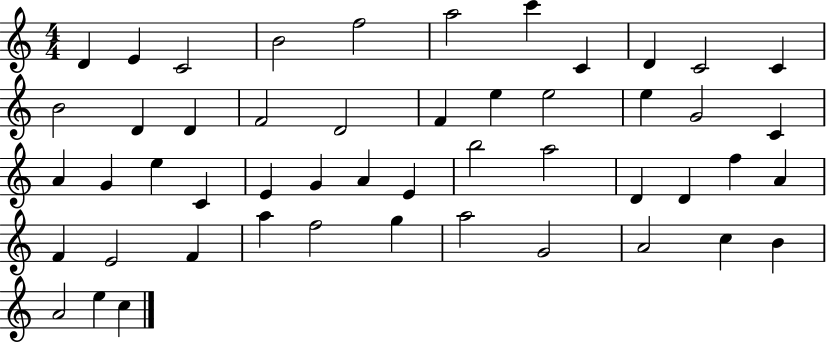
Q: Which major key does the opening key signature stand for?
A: C major